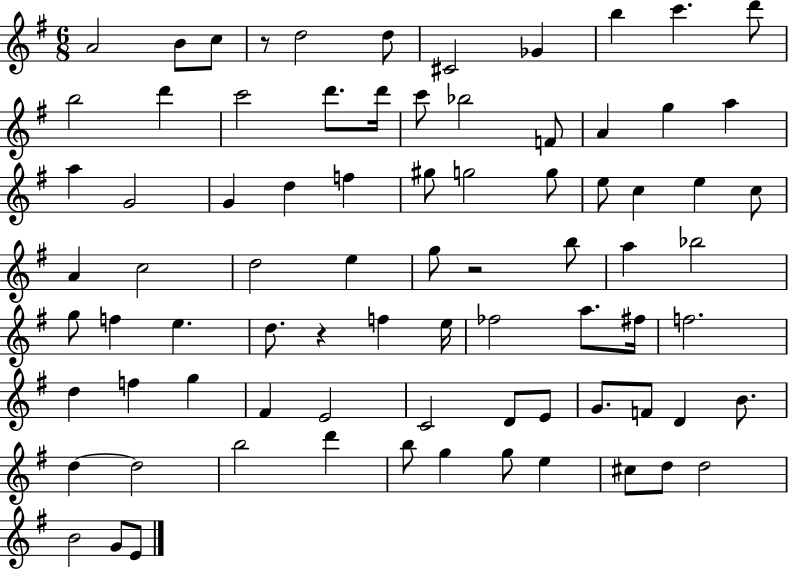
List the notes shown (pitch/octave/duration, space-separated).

A4/h B4/e C5/e R/e D5/h D5/e C#4/h Gb4/q B5/q C6/q. D6/e B5/h D6/q C6/h D6/e. D6/s C6/e Bb5/h F4/e A4/q G5/q A5/q A5/q G4/h G4/q D5/q F5/q G#5/e G5/h G5/e E5/e C5/q E5/q C5/e A4/q C5/h D5/h E5/q G5/e R/h B5/e A5/q Bb5/h G5/e F5/q E5/q. D5/e. R/q F5/q E5/s Fb5/h A5/e. F#5/s F5/h. D5/q F5/q G5/q F#4/q E4/h C4/h D4/e E4/e G4/e. F4/e D4/q B4/e. D5/q D5/h B5/h D6/q B5/e G5/q G5/e E5/q C#5/e D5/e D5/h B4/h G4/e E4/e